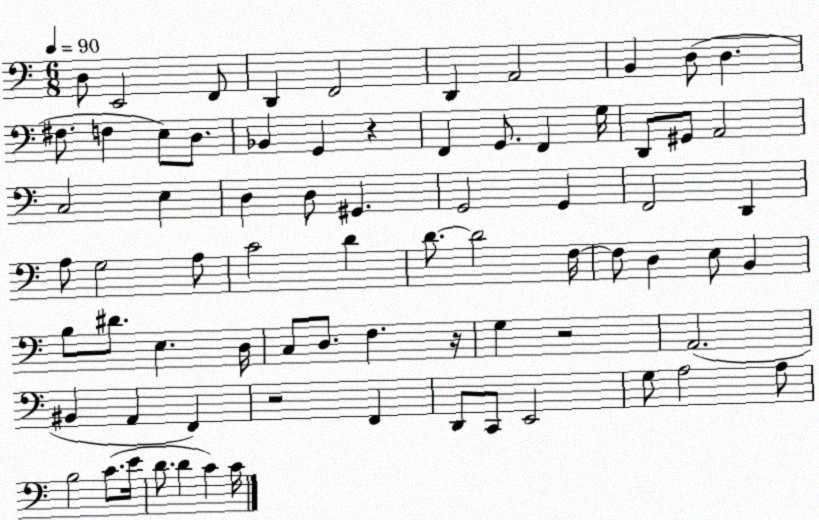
X:1
T:
M:6/8
L:1/8
Q:1/4=90
K:C clef=bass
D, E,,4 F,, | D,,2 F,,4 | D,,2 A,,4 | B,,2 (D, D,3 |
^F,3/2 =F,2 E,) D,3/2 | _B,,2 G,,2 z2 | F,,2 G,,3/2 F,,2 G,/2 | D,, ^G,, A,,4 |
C,4 E,2 | D,2 D, ^G,,3 | G,,4 G,,2 | F,,4 D,,2 |
A, G,4 A, | C4 D2 | D3/2- D4 F,/2- | F, D,2 E, B,,2 |
B, ^D3/2 E,3 =D,/2 | C, D,3/2 F,3 z/2 | G,2 z4 | (A,,6 |
^B,,2 A,,2 F,,2) | z4 F,,2 | D,, C,, E,,4 | G, A,4 A, |
B,4 (C3/2 E/2 | D3/2 D2 C2) C/2 |]